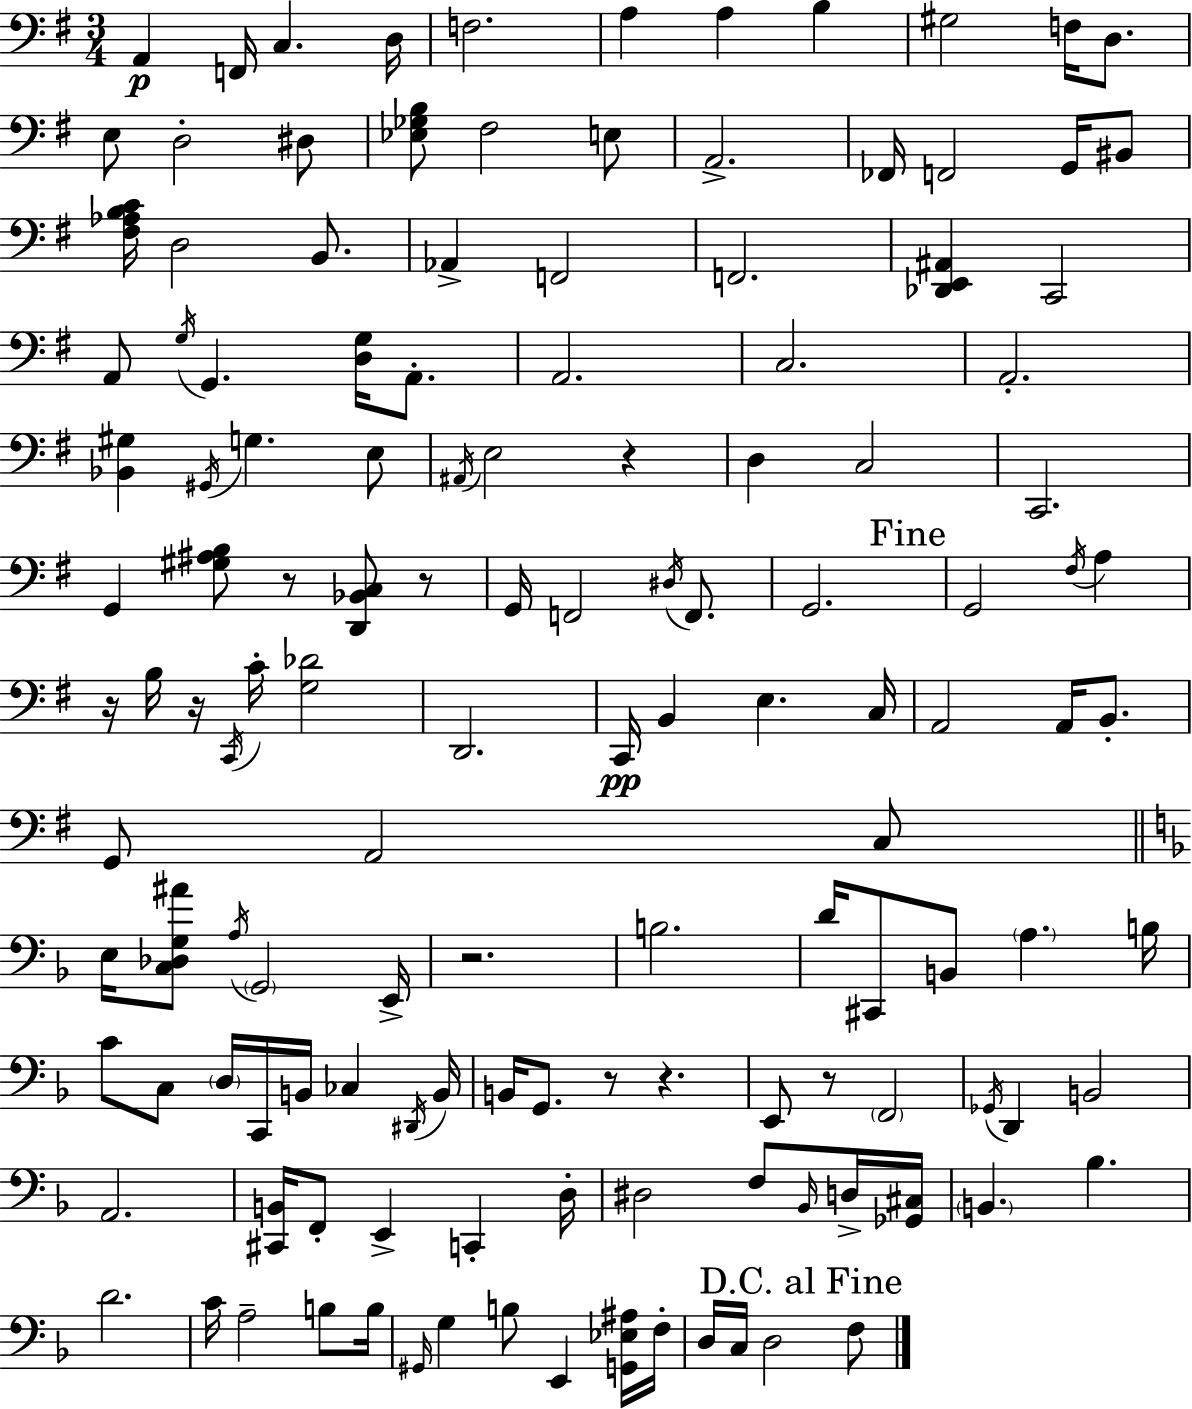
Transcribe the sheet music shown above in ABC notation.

X:1
T:
M:3/4
L:1/8
K:Em clef=bass
!p!A,,2 =F,,/2 C,3 D,/2 | =F,6 | A,2 A,2 B,2 | ^G,4 =F,/2 D,3/2 |
E, .D,4 ^D, | [_E,_G,B,] F,4 =E, | !accent!A,,6 | _F,,/2 =F,,4 G,,/2 ^B,, |
[F,_A,B,C]/2 D,4 B,,3/2 | !accent!_A,,2 =F,,4 | =F,,6 | [_D,,E,,^A,,]2 C,,4 |
A,, {/G,/2} G,,3 [D,G,]/2 .A,,3/2 | A,,6 | C,6 | .A,,6 |
[_B,,^G,]2 {/^G,,/2} =G,3 E, | {/^A,,/2} E,4 z2 | D,2 C,4 | C,,6 |
G,,2 [^G,^A,B,] z [D,,_B,,C,] z | G,,/2 =F,,4 {/^D,/2} =F,,3/2 | G,,6 "^Fine"| G,,4 {/F,/2} A,2 |
z/2 B,/2 z/2 {/C,,/2} .C/2 [G,_D]4 | D,,6 | !pp!C,,/2 B,,2 E,3 C,/2 | A,,4 A,,/2 .B,,3/2 |
G,, A,,4 C, ||
K:Dm clef=bass
E,/2 [C,_D,G,^A] {/=A,/2} G,,4 !accent!E,,/2 | z6 | =B,6 | D/2 ^C,, =B,, A,3 =B,/2 |
C C, D,/2 C,,/2 =B,,/2 _C,2 {/^D,,/2} =B,,/2 | =B,,/2 G,,3/2 z z3 | E,, z F,,4 | {/_G,,/2} D,,2 =B,,4 |
A,,6 | [^C,,=B,,]/2 .F,, !accent!E,,2 .=C,,2 .D,/2 | ^D,4 F, {B,,/2} !accent!=D,/2 [_G,,^C,]/2 | =B,,3 _B,3 |
D6 | C/2 !tenuto!A,4 =B, =B,/2 | {^G,,/2} =G,2 =B, E,,2 [=G,,_E,^A,]/2 .F,/2 | D,/2 C,/2 D,4 F, "^D.C. al Fine"|]